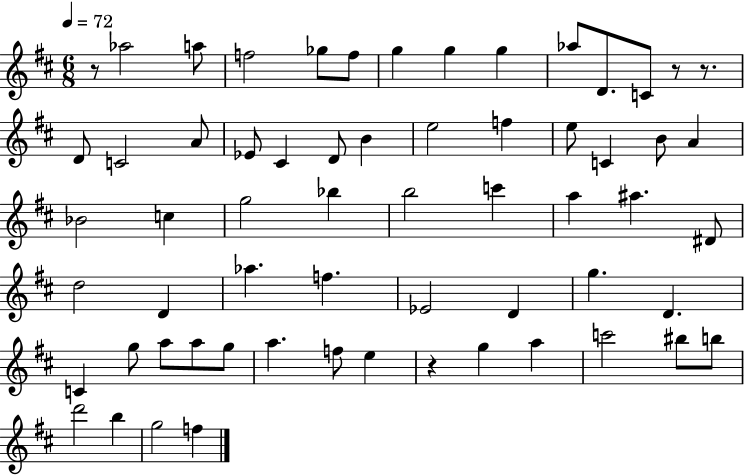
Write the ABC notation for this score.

X:1
T:
M:6/8
L:1/8
Q:1/4=72
K:D
z _a4 =a | =f4 _g =f | g2 g2 g2 | _a D3/2 =C z z3/2 |
D =C4 A | _E C2 D B2 | e4 =f2 | e =C2 B A2 |
_B4 =c2 | g4 _b2 | b4 =c'2 | a2 ^a3 ^D |
d4 D2 | _a3 =f3 | _E4 D2 | g3 D3 |
=C2 g a a g | a3 =f e2 | z2 g2 a2 | =c'4 ^b =b |
d'4 b2 | g4 =f2 |]